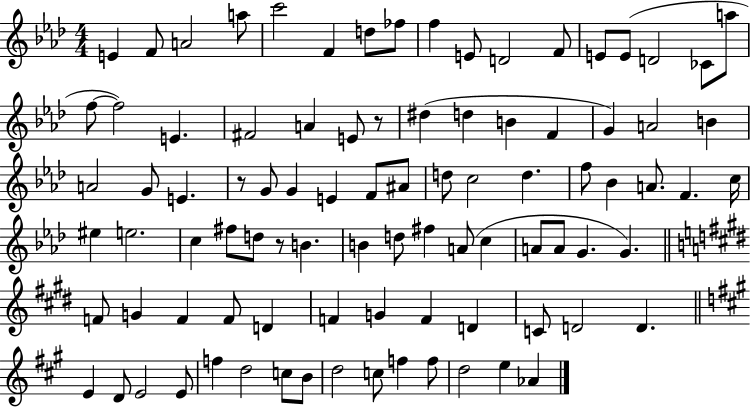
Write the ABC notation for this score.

X:1
T:
M:4/4
L:1/8
K:Ab
=E2 F =A4 =a | c'4 F2 =d _f | f2 =E =D4 F | =E (=E =D4 _C =a |
f- f4) =E3 | ^F4 =A2 =E z | (^d2 =d2 =B2 F2 | G2) =A4 =B2 |
=A4 G =E3 | z G G2 =E2 F ^A | =d c4 =d3 | f B2 =A3/2 F3 c/2 |
^e2 =e6 | c2 ^f =d z =B3 | =B2 =d ^f2 (=A c2 | =A =A G3 G3) ||
K:E
=F =G2 =F2 =F =D2 | =F2 =G2 =F2 =D2 | =C =D4 =D3 ||
K:A
E2 D E4 E | =f2 d4 =c B | d4 =c =f2 =f | d4 e2 _A2 |]